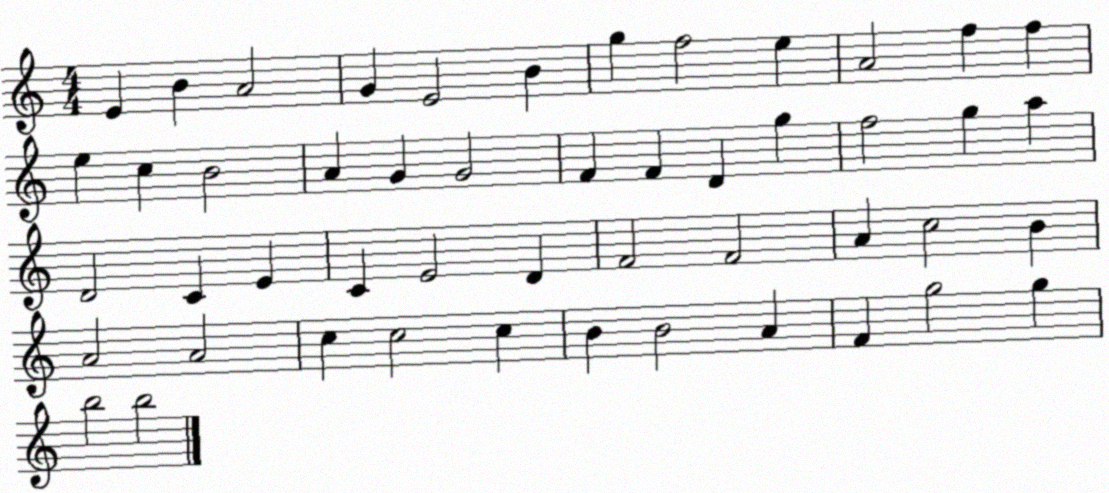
X:1
T:
M:4/4
L:1/8
K:C
E2 B2 A4 | G2 E4 B2 | g2 f4 e2 | A4 f2 f2 |
e2 c2 B4 | A2 G2 G4 | F2 F2 D2 g2 | f4 g2 a2 |
D4 C2 E2 | C2 E4 D2 | F4 F4 | A2 c4 B2 |
A4 A4 | c2 c4 c2 | B2 B4 A2 | F2 g4 g2 |
b4 b4 |]